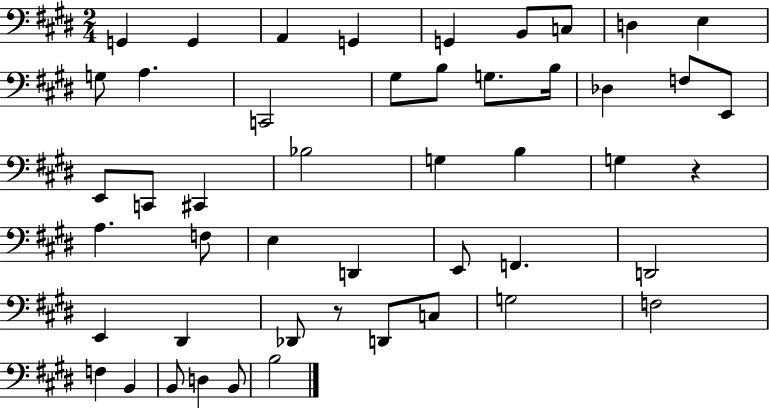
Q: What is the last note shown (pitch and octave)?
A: B3